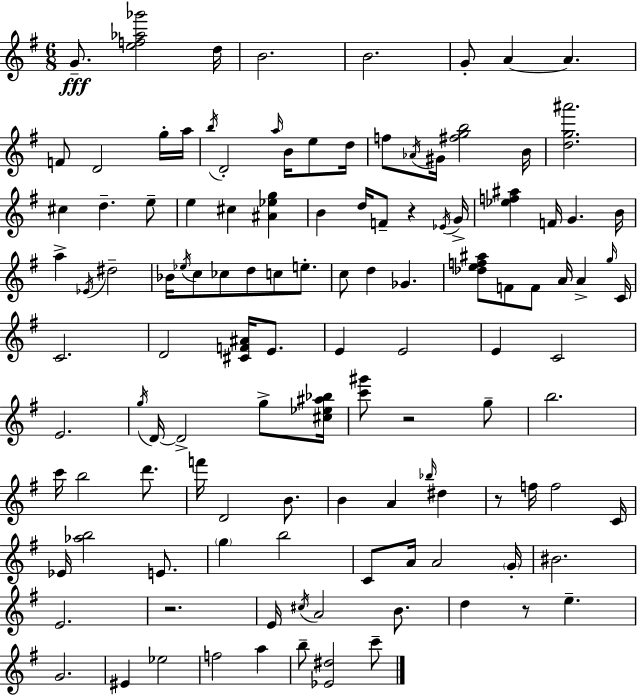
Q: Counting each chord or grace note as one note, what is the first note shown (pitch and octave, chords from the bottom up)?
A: G4